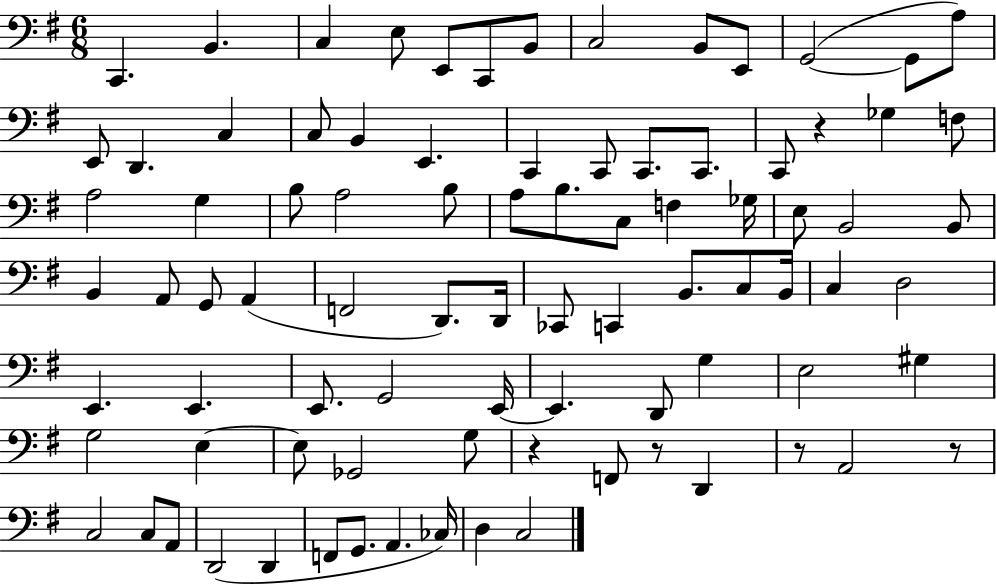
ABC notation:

X:1
T:
M:6/8
L:1/8
K:G clef=bass
C,,3 B,,3 | C,2 E, E,, C,, B,, | C,4 B,, E,, | (G,,4- G,, A,) |
E,, D,,3 C,2 | C, B,,2 E,,3 | C,,2 C,, C,,3/2 C,,3/2 | C,, z2 _G,2 =F, |
A,4 G,2 | B, A,4 B, | A, B,3/2 C, =F,2 _G,/2 | E, B,,4 B,, |
B,,2 A,, G,, (A,,2 | =F,,4 D,,3/2) D,,/2 | _C,, =C,,2 B,,3/2 =C, B,,/2 | C,2 D,4 |
E,,3 E,,3 | E,,3/2 G,,4 E,,/2- | E,,3 D,, G,2 | E,4 ^G,2 |
G,4 E,2- | E, _G,,4 =G, | z2 =F,, z D,,2 | z A,,4 z |
C,4 C, A,, | (D,,4 D,,2 | =F,, G,,3/2 A,,3 _C,/2) | D,2 C,4 |]